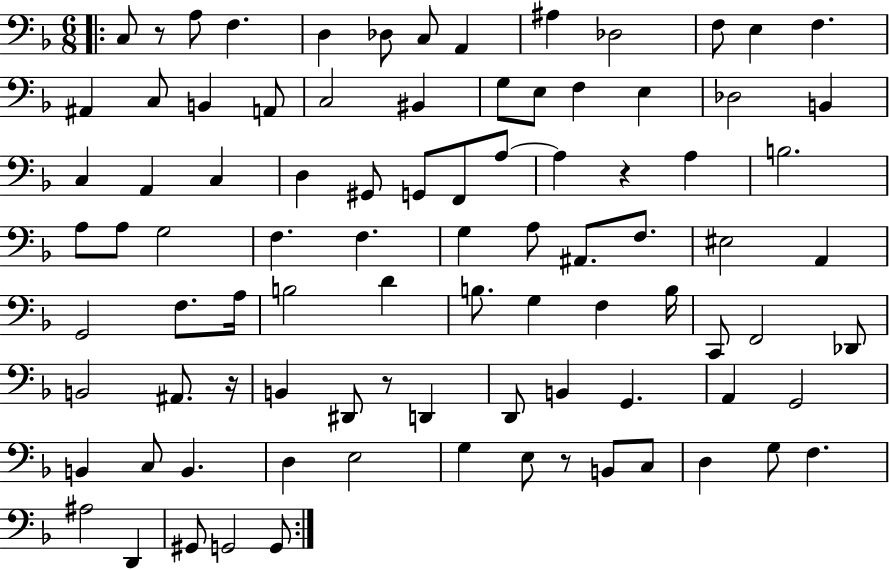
{
  \clef bass
  \numericTimeSignature
  \time 6/8
  \key f \major
  \repeat volta 2 { \bar ".|:" c8 r8 a8 f4. | d4 des8 c8 a,4 | ais4 des2 | f8 e4 f4. | \break ais,4 c8 b,4 a,8 | c2 bis,4 | g8 e8 f4 e4 | des2 b,4 | \break c4 a,4 c4 | d4 gis,8 g,8 f,8 a8~ | a4 r4 a4 | b2. | \break a8 a8 g2 | f4. f4. | g4 a8 ais,8. f8. | eis2 a,4 | \break g,2 f8. a16 | b2 d'4 | b8. g4 f4 b16 | c,8 f,2 des,8 | \break b,2 ais,8. r16 | b,4 dis,8 r8 d,4 | d,8 b,4 g,4. | a,4 g,2 | \break b,4 c8 b,4. | d4 e2 | g4 e8 r8 b,8 c8 | d4 g8 f4. | \break ais2 d,4 | gis,8 g,2 g,8 | }
}